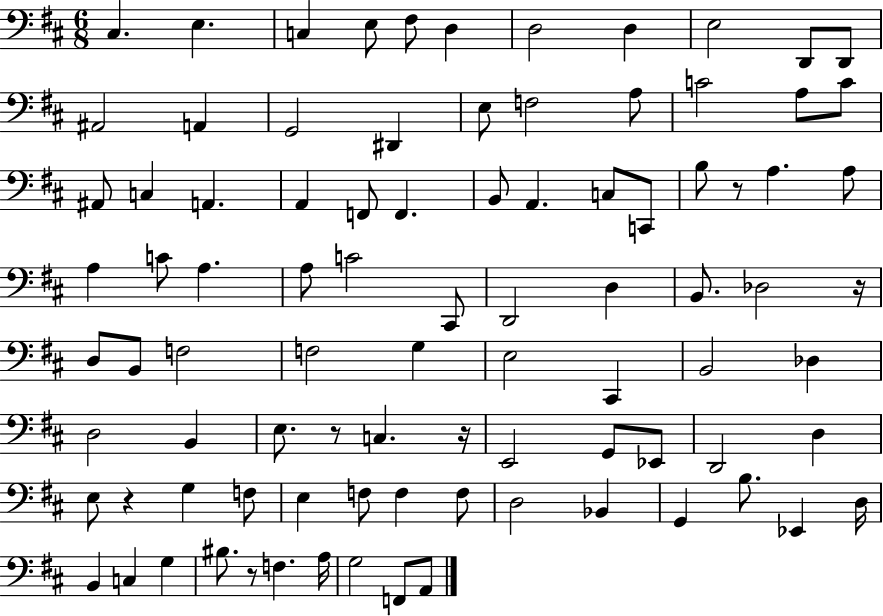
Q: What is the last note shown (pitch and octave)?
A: A2